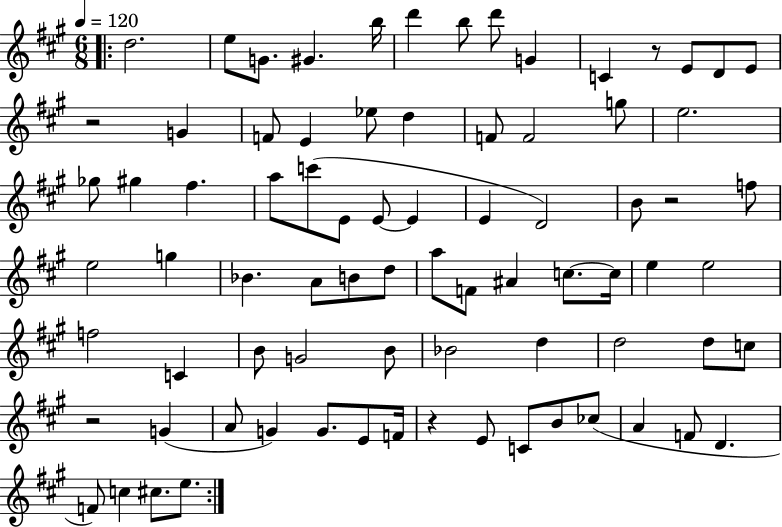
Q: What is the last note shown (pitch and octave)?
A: E5